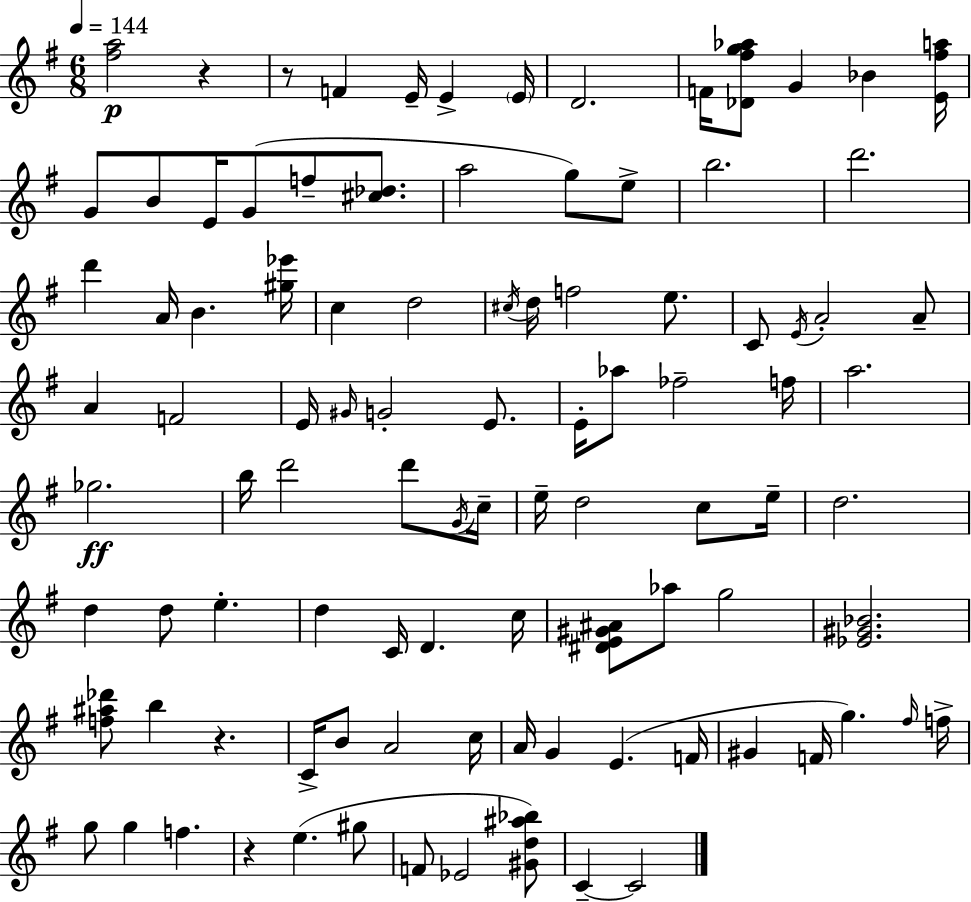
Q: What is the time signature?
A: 6/8